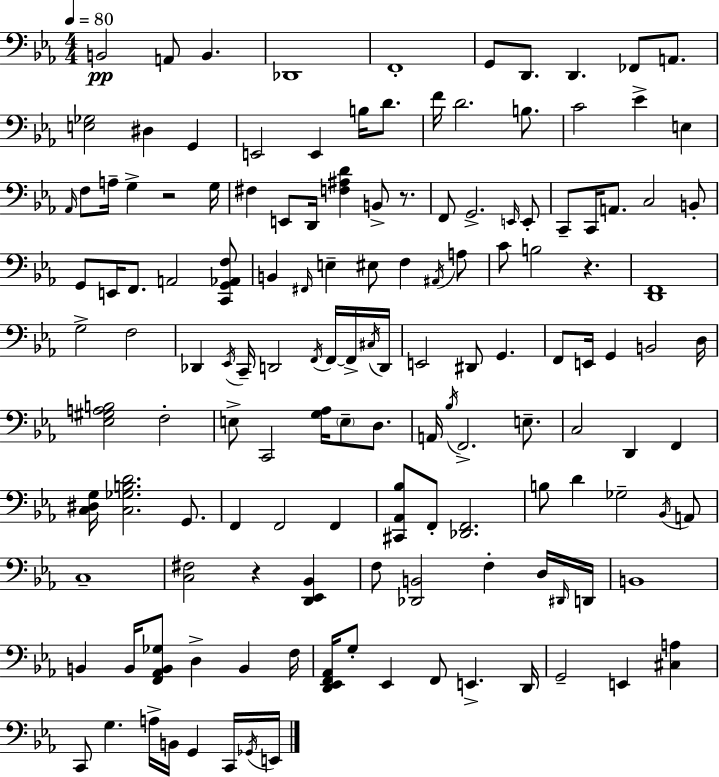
X:1
T:
M:4/4
L:1/8
Q:1/4=80
K:Cm clef=bass
!pp!=B,,4 =A,, =B,,3 | _D,,8 | .F,,8 | G,, D,,3/2 D,,3 _F,, =A,,3/2 |
[=E,_G,]4 ^D,2 =G,,2 | =E,,4 =E,,2 =B,/2 D3/2 | F/2 D6 =B,3/2 | C4 !accent!E2 =E,2 |
{A,,/2} F, !tenuto!=A,/2 !accent!G,2 z4 G,/2 | ^F,2 =E,, D,,/2 [=F,^A,D]2 !accent!=B,, z3/2 | F,, !accent!G,,6 {=E,,/2} .=E,, | !tenuto!C,, C,,/2 =A,,3/2 C,4 .=B,, |
G,, =E,,/2 F,,3/2 =A,,4 [C,,G,,_A,,F,] | =B,,2 {^F,,/2} !tenuto!=E,2 ^E, =F,2 {/^A,,/2} =A, | C =B,4 z3 | [D,,F,,]8 |
!accent!G,4 F,4 | _D,,2 {/E,,/2} !tenuto!C,,/2 =D,,4 {/F,,/2} F,,/2- !accent!F,,/2 {/^C,/2} =D,,/2 | =E,,4 ^D,, G,,3 | F,, =E,,/2 G,,2 =B,,4 D,/2 |
[E,^G,=A,=B,]4 .F,4 | !accent!=E, C,,4 [G,A,]/2 !tenuto!=E, D,3/2 | =A,,/2 {/B,/2} !accent!F,,6 !tenuto!=E,3/2 | C,4 D,,2 F,,2 |
[C,^D,G,]/2 [C,_G,=B,=D]6 =G,,3/2 | F,,2 F,,4 F,,2 | [^C,,A,,B,] .F,, [_D,,F,,]6 | =B, D2 !tenuto!_G,4 {/_B,,/2} =A,, |
!tenuto!C,8 | [C,^F,]4 z2 [D,,E,,B,,]2 | F, [_D,,=B,,]4 .F,2 =D,/2 {^D,,/2} =D,,/2 | =B,,8 |
=B,,2 =B,,/2 [F,,A,,=B,,_G,] !accent!D,2 =B,,2 F,/2 | [D,,E,,F,,A,,]/2 .G, E,,2 F,, !accent!=E,,3 D,,/2 | !tenuto!G,,4 =E,,2 [^C,=A,]2 | C,, G,3 !accent!=A,/2 =B,,/2 G,,2 C,,/2 {/_G,,/2} =E,,/2 |]